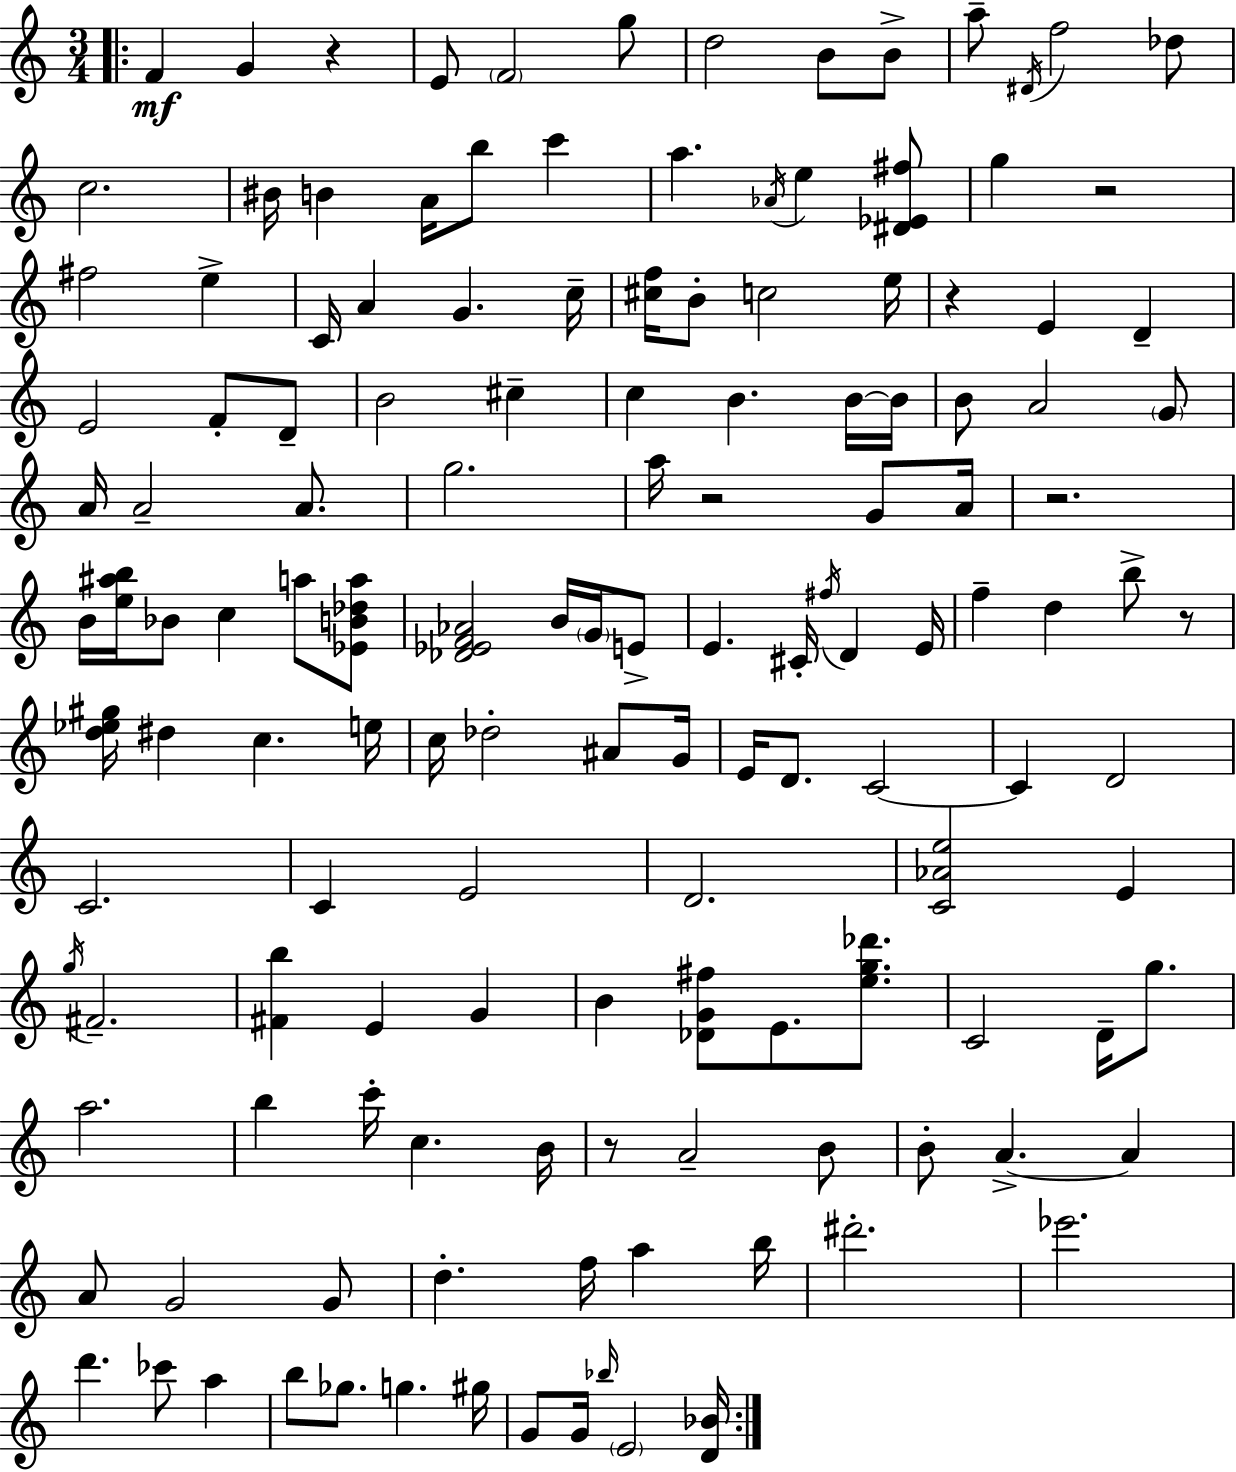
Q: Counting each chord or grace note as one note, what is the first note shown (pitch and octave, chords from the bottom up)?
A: F4